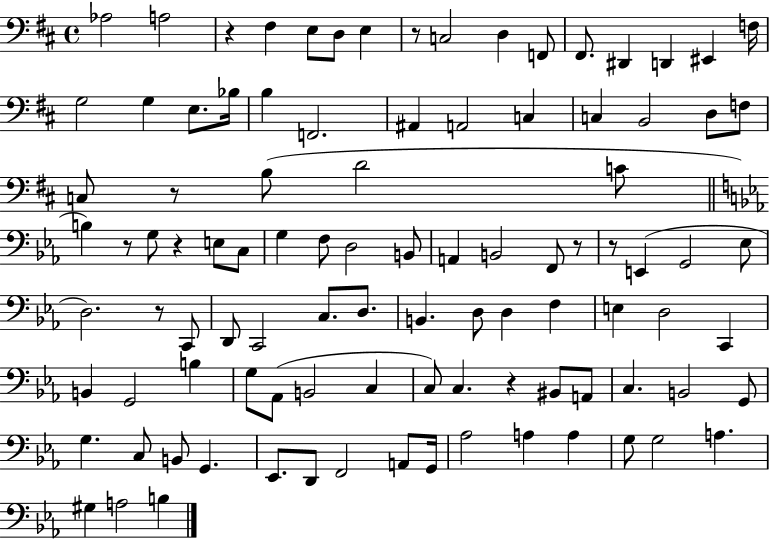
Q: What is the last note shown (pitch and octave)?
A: B3